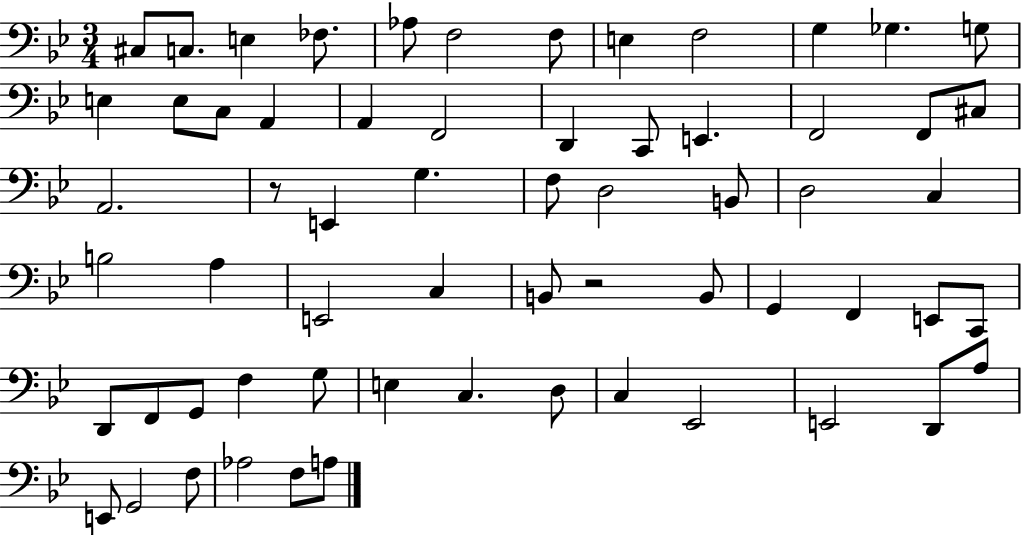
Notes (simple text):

C#3/e C3/e. E3/q Fb3/e. Ab3/e F3/h F3/e E3/q F3/h G3/q Gb3/q. G3/e E3/q E3/e C3/e A2/q A2/q F2/h D2/q C2/e E2/q. F2/h F2/e C#3/e A2/h. R/e E2/q G3/q. F3/e D3/h B2/e D3/h C3/q B3/h A3/q E2/h C3/q B2/e R/h B2/e G2/q F2/q E2/e C2/e D2/e F2/e G2/e F3/q G3/e E3/q C3/q. D3/e C3/q Eb2/h E2/h D2/e A3/e E2/e G2/h F3/e Ab3/h F3/e A3/e